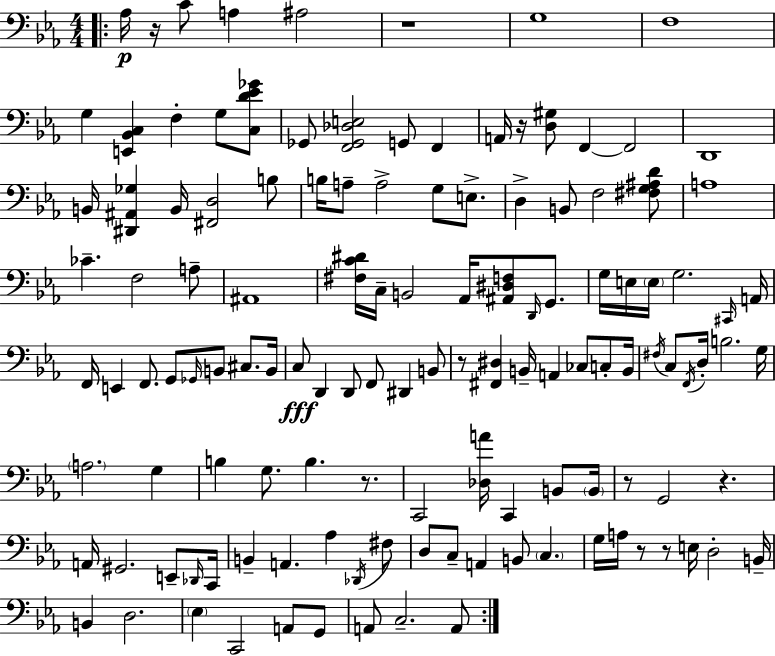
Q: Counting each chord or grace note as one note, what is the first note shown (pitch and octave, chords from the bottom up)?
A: Ab3